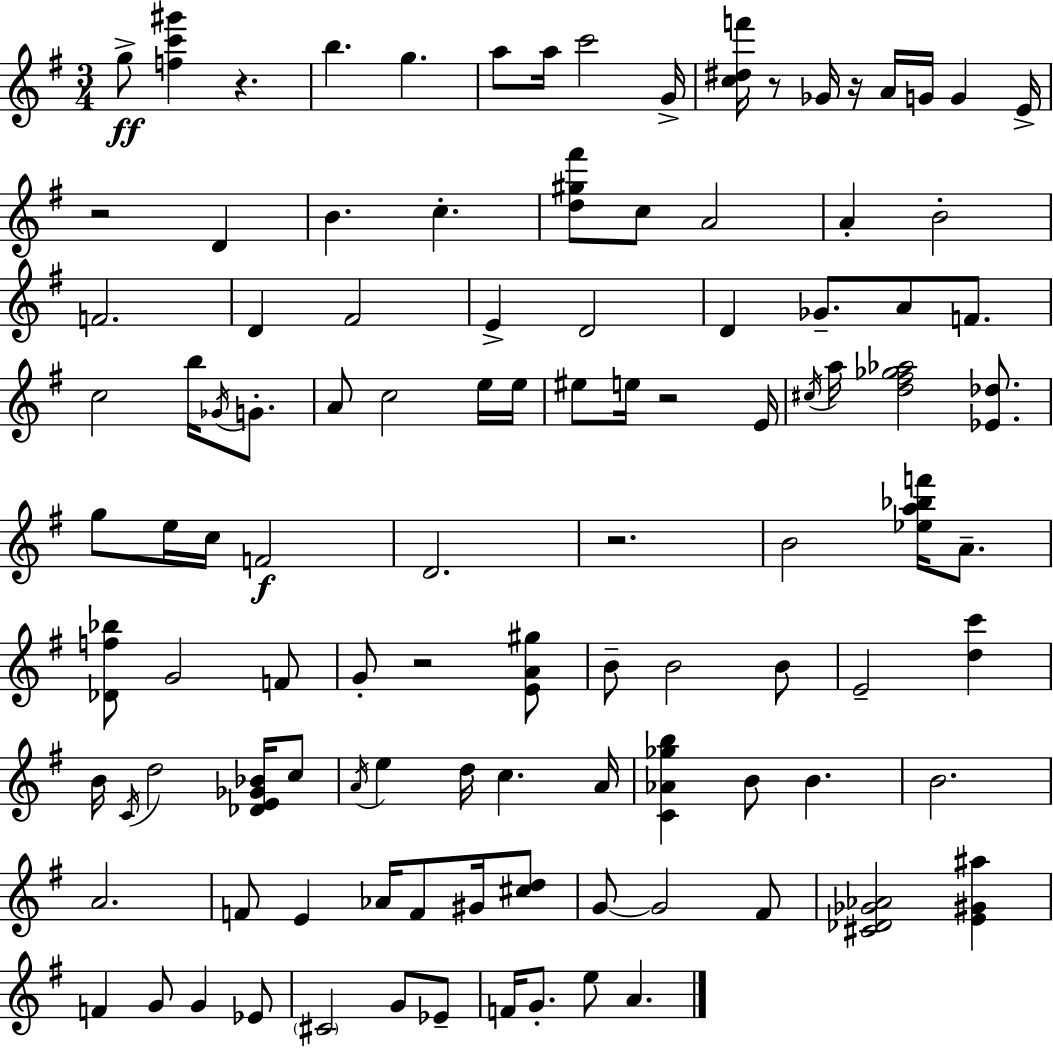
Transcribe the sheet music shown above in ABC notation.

X:1
T:
M:3/4
L:1/8
K:Em
!ff!!accent!g [=fc'^g']2 z3 | b3 g3 | a a/2 c'4 !accent!G/2 | [c^d=f']/2 z _G/2 z/2 A/2 =G/2 =G2 !accent!E/2 |
z4 D2 | B3 .c3 | [d^gf'] c A4 | .A2 .B4 |
=F6 | D2 F4 | !accent!E2 D4 | D2 !tenuto!_G3/2 A =F3/2 |
c4 b/2 {/_G/2} .=G3/2 | A c4 e/2 e/2 | ^e =e/2 z4 =E/2 | {/^c/2} a/2 [df_g_a]4 [_E_d]3/2 |
g e/2 c/2 !f!=F4 | D6 | z6 | B4 [_ea_b=f']/2 !tenuto!A3/2 |
[_D=f_b] G4 =F | .G z4 [EA^g] | !tenuto!B B4 B | !tenuto!E4 [dc']2 |
B/2 {/C/2} d4 [_DE_G_B]/2 c | {/A/2} e2 d/2 c3 A/2 | [C_A_gb]2 B B3 | B6 |
A6 | =F E2 _A/2 =F ^G/2 [^cd] | G- G4 F | [^C_D_G_A]4 [E^G^a]2 |
=F2 G G2 _E | ^C4 G !tenuto!_E | =F/2 .G3/2 e A3 |]